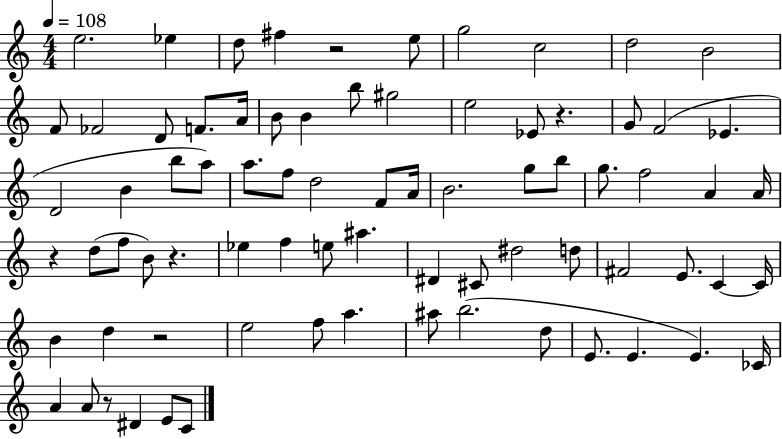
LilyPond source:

{
  \clef treble
  \numericTimeSignature
  \time 4/4
  \key c \major
  \tempo 4 = 108
  e''2. ees''4 | d''8 fis''4 r2 e''8 | g''2 c''2 | d''2 b'2 | \break f'8 fes'2 d'8 f'8. a'16 | b'8 b'4 b''8 gis''2 | e''2 ees'8 r4. | g'8 f'2( ees'4. | \break d'2 b'4 b''8 a''8) | a''8. f''8 d''2 f'8 a'16 | b'2. g''8 b''8 | g''8. f''2 a'4 a'16 | \break r4 d''8( f''8 b'8) r4. | ees''4 f''4 e''8 ais''4. | dis'4 cis'8 dis''2 d''8 | fis'2 e'8. c'4~ c'16 | \break b'4 d''4 r2 | e''2 f''8 a''4. | ais''8 b''2.( d''8 | e'8. e'4. e'4.) ces'16 | \break a'4 a'8 r8 dis'4 e'8 c'8 | \bar "|."
}